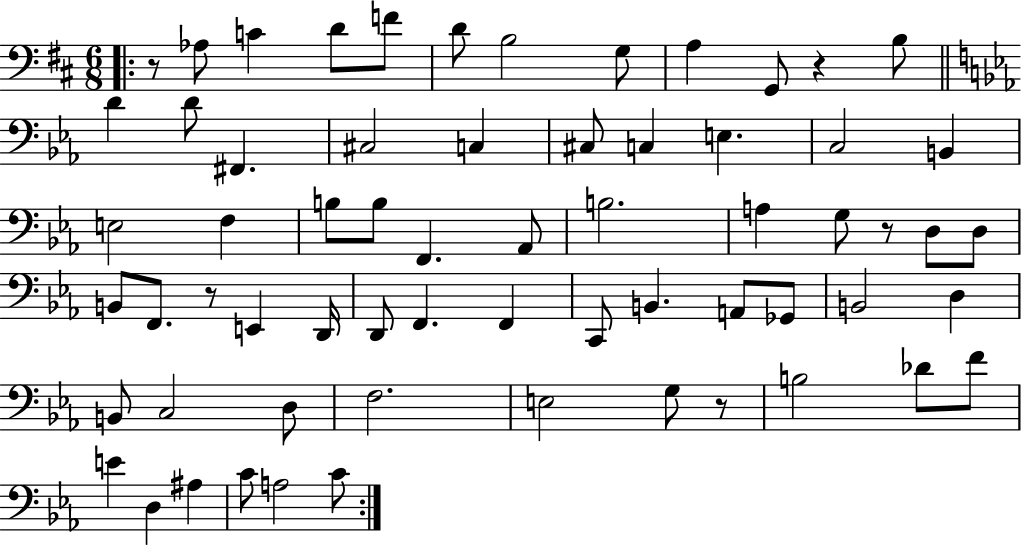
{
  \clef bass
  \numericTimeSignature
  \time 6/8
  \key d \major
  \repeat volta 2 { \bar ".|:" r8 aes8 c'4 d'8 f'8 | d'8 b2 g8 | a4 g,8 r4 b8 | \bar "||" \break \key c \minor d'4 d'8 fis,4. | cis2 c4 | cis8 c4 e4. | c2 b,4 | \break e2 f4 | b8 b8 f,4. aes,8 | b2. | a4 g8 r8 d8 d8 | \break b,8 f,8. r8 e,4 d,16 | d,8 f,4. f,4 | c,8 b,4. a,8 ges,8 | b,2 d4 | \break b,8 c2 d8 | f2. | e2 g8 r8 | b2 des'8 f'8 | \break e'4 d4 ais4 | c'8 a2 c'8 | }
}